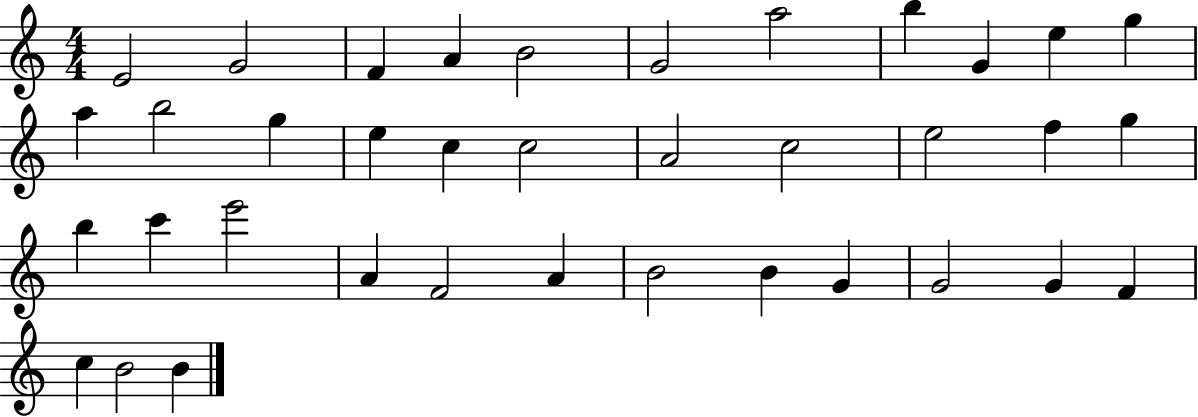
E4/h G4/h F4/q A4/q B4/h G4/h A5/h B5/q G4/q E5/q G5/q A5/q B5/h G5/q E5/q C5/q C5/h A4/h C5/h E5/h F5/q G5/q B5/q C6/q E6/h A4/q F4/h A4/q B4/h B4/q G4/q G4/h G4/q F4/q C5/q B4/h B4/q